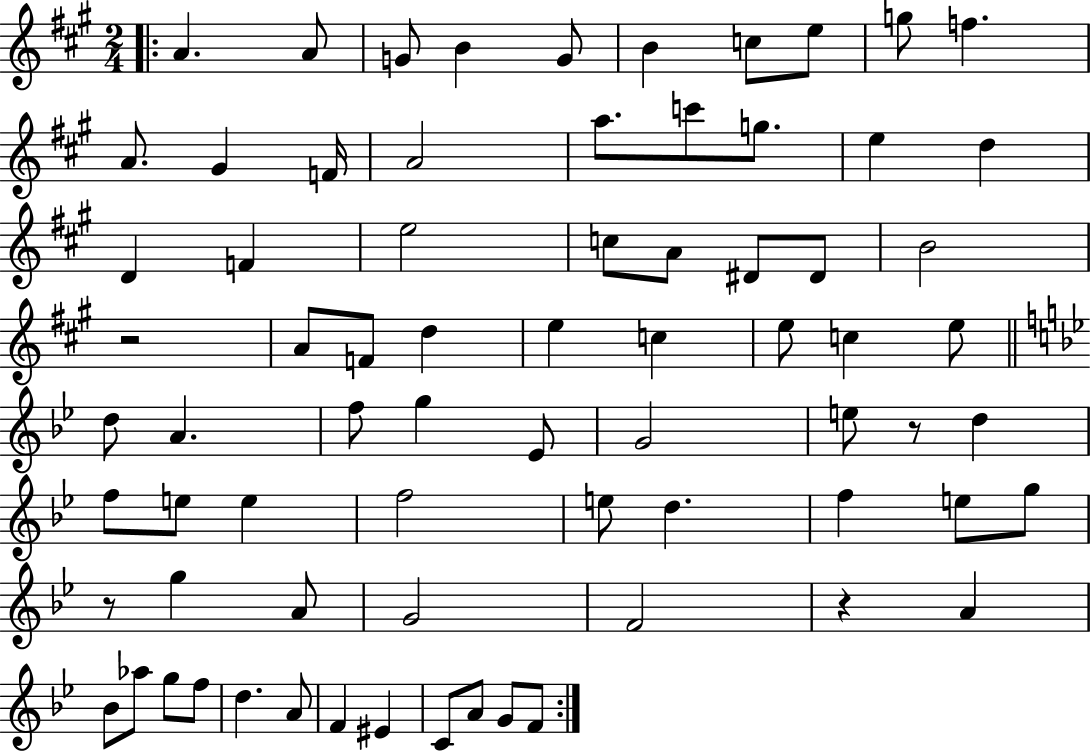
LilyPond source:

{
  \clef treble
  \numericTimeSignature
  \time 2/4
  \key a \major
  \repeat volta 2 { \bar ".|:" a'4. a'8 | g'8 b'4 g'8 | b'4 c''8 e''8 | g''8 f''4. | \break a'8. gis'4 f'16 | a'2 | a''8. c'''8 g''8. | e''4 d''4 | \break d'4 f'4 | e''2 | c''8 a'8 dis'8 dis'8 | b'2 | \break r2 | a'8 f'8 d''4 | e''4 c''4 | e''8 c''4 e''8 | \break \bar "||" \break \key g \minor d''8 a'4. | f''8 g''4 ees'8 | g'2 | e''8 r8 d''4 | \break f''8 e''8 e''4 | f''2 | e''8 d''4. | f''4 e''8 g''8 | \break r8 g''4 a'8 | g'2 | f'2 | r4 a'4 | \break bes'8 aes''8 g''8 f''8 | d''4. a'8 | f'4 eis'4 | c'8 a'8 g'8 f'8 | \break }
}